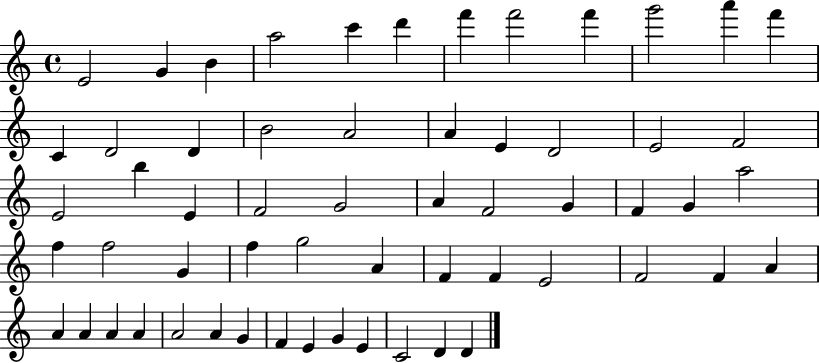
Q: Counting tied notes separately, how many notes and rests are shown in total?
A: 59